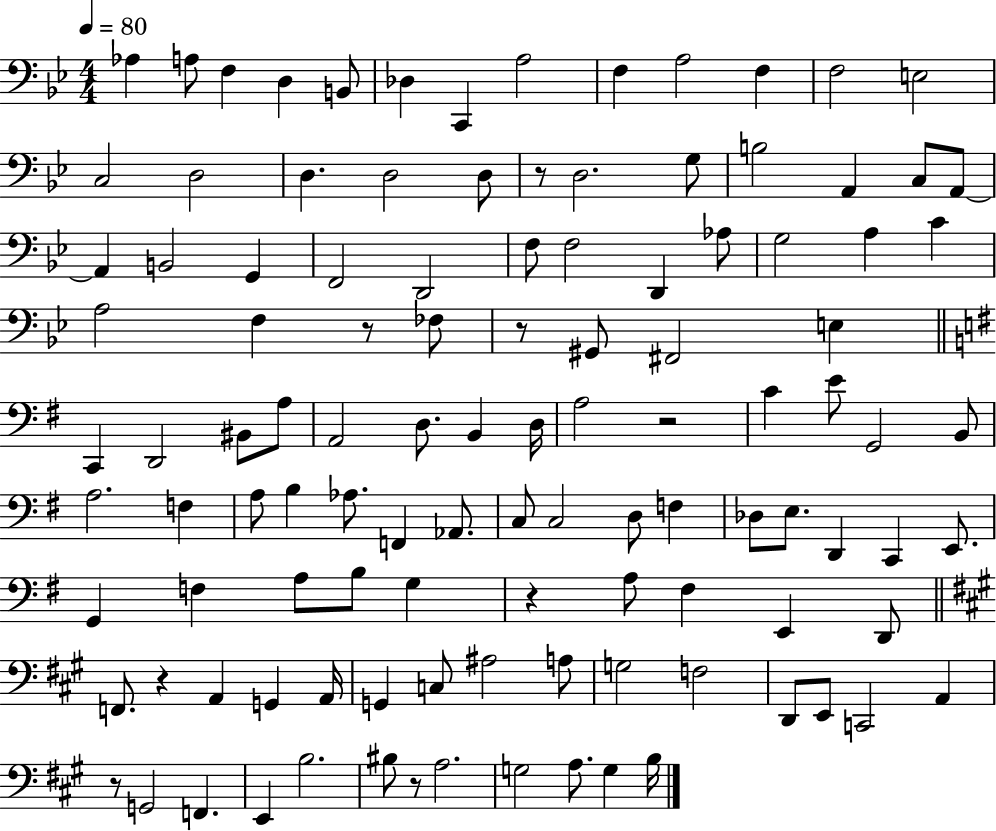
Ab3/q A3/e F3/q D3/q B2/e Db3/q C2/q A3/h F3/q A3/h F3/q F3/h E3/h C3/h D3/h D3/q. D3/h D3/e R/e D3/h. G3/e B3/h A2/q C3/e A2/e A2/q B2/h G2/q F2/h D2/h F3/e F3/h D2/q Ab3/e G3/h A3/q C4/q A3/h F3/q R/e Fb3/e R/e G#2/e F#2/h E3/q C2/q D2/h B#2/e A3/e A2/h D3/e. B2/q D3/s A3/h R/h C4/q E4/e G2/h B2/e A3/h. F3/q A3/e B3/q Ab3/e. F2/q Ab2/e. C3/e C3/h D3/e F3/q Db3/e E3/e. D2/q C2/q E2/e. G2/q F3/q A3/e B3/e G3/q R/q A3/e F#3/q E2/q D2/e F2/e. R/q A2/q G2/q A2/s G2/q C3/e A#3/h A3/e G3/h F3/h D2/e E2/e C2/h A2/q R/e G2/h F2/q. E2/q B3/h. B#3/e R/e A3/h. G3/h A3/e. G3/q B3/s